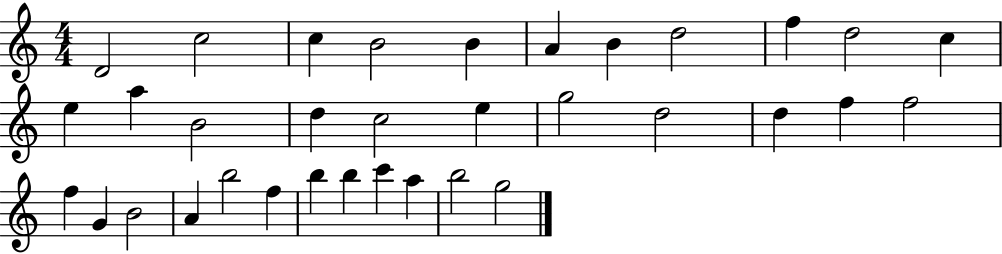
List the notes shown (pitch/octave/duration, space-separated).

D4/h C5/h C5/q B4/h B4/q A4/q B4/q D5/h F5/q D5/h C5/q E5/q A5/q B4/h D5/q C5/h E5/q G5/h D5/h D5/q F5/q F5/h F5/q G4/q B4/h A4/q B5/h F5/q B5/q B5/q C6/q A5/q B5/h G5/h